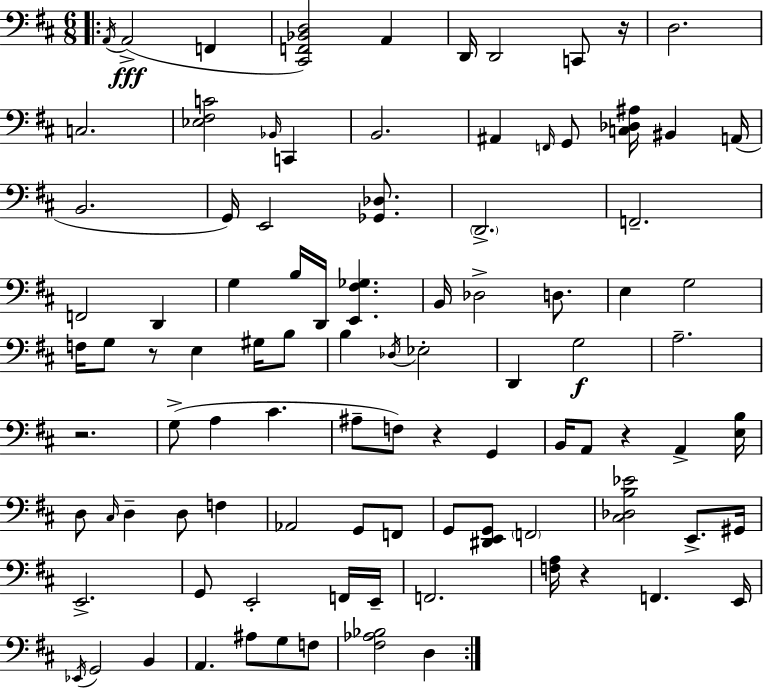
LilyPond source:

{
  \clef bass
  \numericTimeSignature
  \time 6/8
  \key d \major
  \repeat volta 2 { \bar ".|:" \acciaccatura { a,16 }(\fff a,2-> f,4 | <cis, f, bes, d>2) a,4 | d,16 d,2 c,8 r16 | d2. | \break c2. | <ees fis c'>2 \grace { bes,16 } c,4 | b,2. | ais,4 \grace { f,16 } g,8 <c des ais>16 bis,4 a,16( | \break b,2. | g,16) e,2 <ges, des>8. | \parenthesize d,2.-> | f,2.-- | \break f,2 d,4 | g4 b16 d,16 <e, fis ges>4. | b,16 des2-> d8. | e4 g2 | \break f16 g8 r8 e4 gis16 b8 | b4 \acciaccatura { des16 } ees2-. | d,4 g2\f | a2.-- | \break r2. | g8->( a4 cis'4. | ais8-- f8) r4 g,4 | b,16 a,8 r4 a,4-> <e b>16 | \break d8 \grace { cis16 } d4-- d8 f4 | aes,2 g,8 f,8 | g,8 <dis, e, g,>8 \parenthesize f,2 | <cis des b ees'>2 e,8.-> gis,16 | \break e,2.-> | g,8 e,2-. f,16 e,16-- | f,2. | <f a>16 r4 f,4. e,16 | \break \acciaccatura { ees,16 } g,2 b,4 | a,4. ais8 g8 f8 | <fis aes bes>2 d4 | }
}